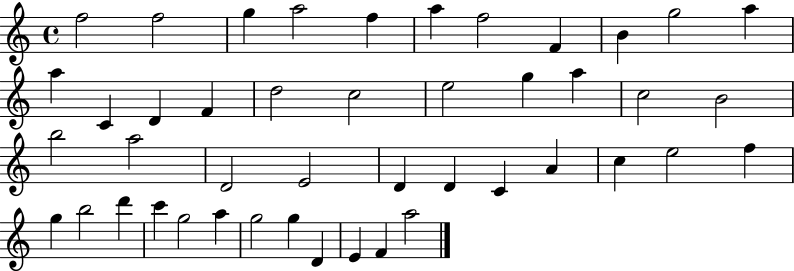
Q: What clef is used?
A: treble